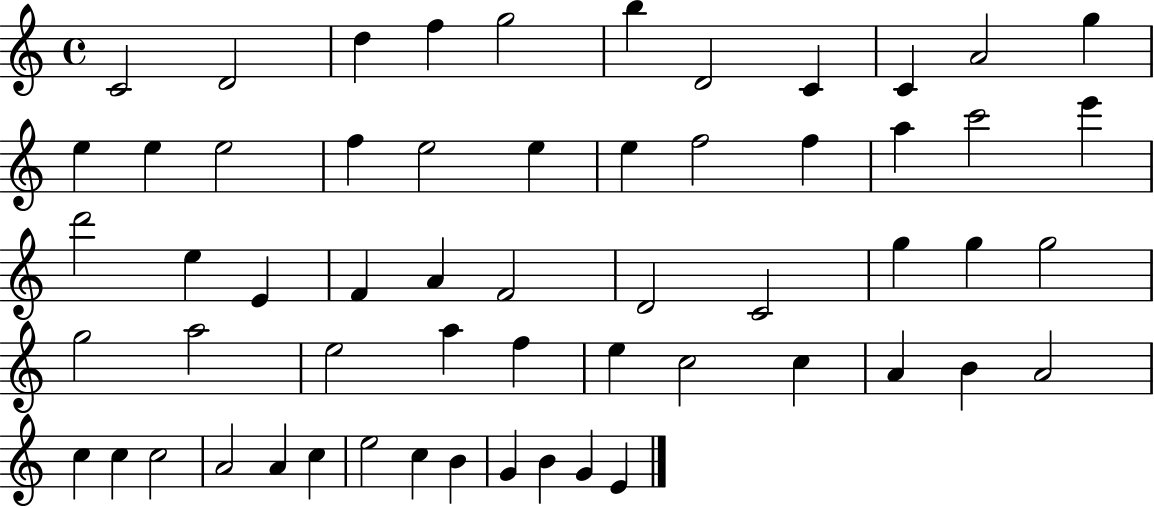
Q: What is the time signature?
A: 4/4